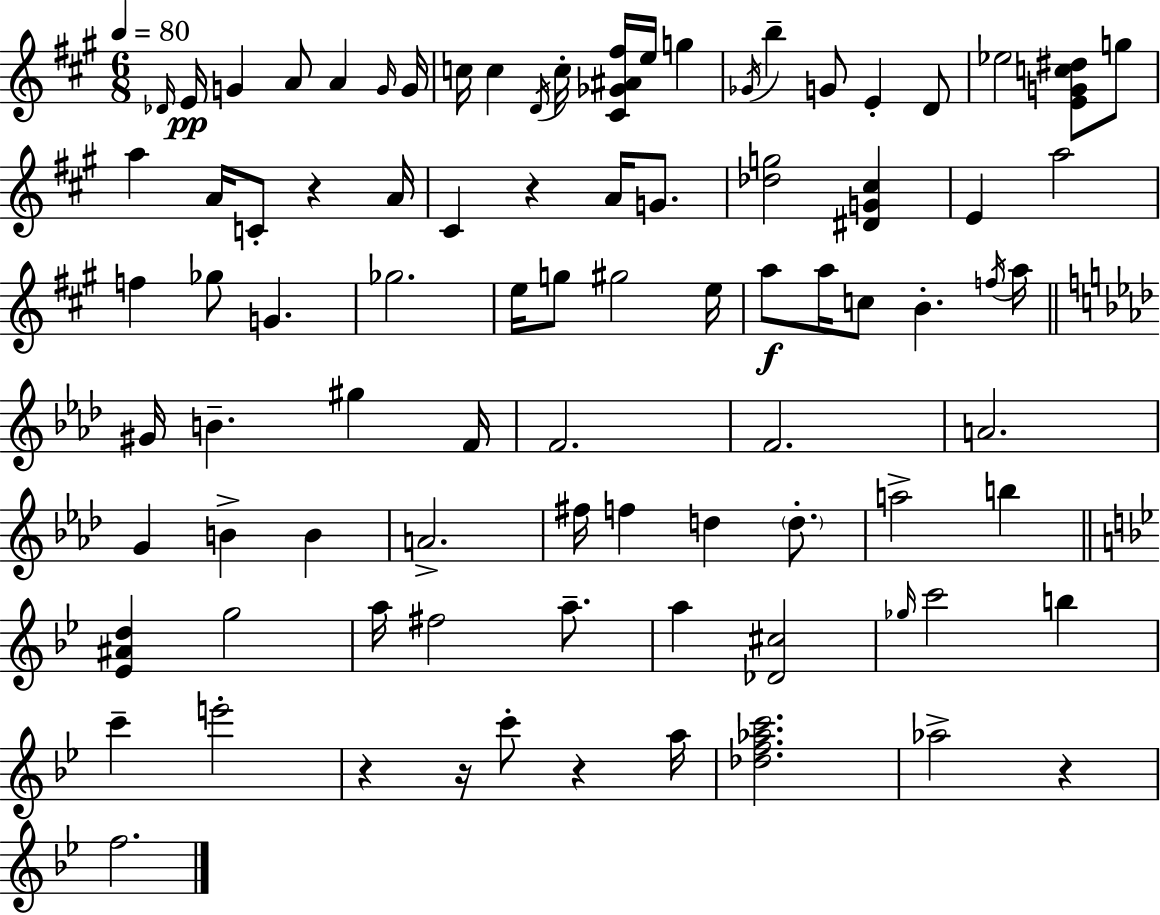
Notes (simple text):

{Db4/s} E4/s G4/q A4/e A4/q {G4/s} G4/s C5/s C5/q {D4/s} C5/s [C#4,Gb4,A#4,F#5]/s E5/s G5/q {Gb4/s} B5/q G4/e E4/q D4/e Eb5/h [E4,G4,C5,D#5]/e G5/e A5/q A4/s C4/e R/q A4/s C#4/q R/q A4/s G4/e. [Db5,G5]/h [D#4,G4,C#5]/q E4/q A5/h F5/q Gb5/e G4/q. Gb5/h. E5/s G5/e G#5/h E5/s A5/e A5/s C5/e B4/q. {F5/s} A5/s G#4/s B4/q. G#5/q F4/s F4/h. F4/h. A4/h. G4/q B4/q B4/q A4/h. F#5/s F5/q D5/q D5/e. A5/h B5/q [Eb4,A#4,D5]/q G5/h A5/s F#5/h A5/e. A5/q [Db4,C#5]/h {Gb5/s} C6/h B5/q C6/q E6/h R/q R/s C6/e R/q A5/s [Db5,F5,Ab5,C6]/h. Ab5/h R/q F5/h.